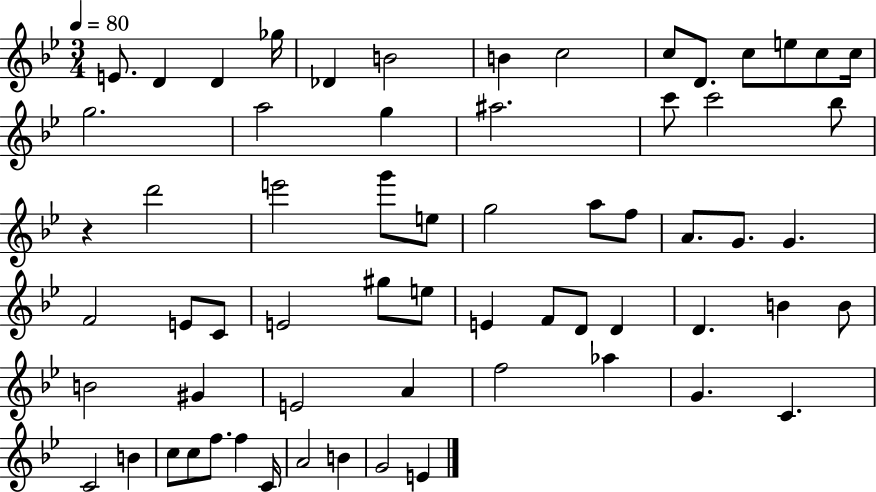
E4/e. D4/q D4/q Gb5/s Db4/q B4/h B4/q C5/h C5/e D4/e. C5/e E5/e C5/e C5/s G5/h. A5/h G5/q A#5/h. C6/e C6/h Bb5/e R/q D6/h E6/h G6/e E5/e G5/h A5/e F5/e A4/e. G4/e. G4/q. F4/h E4/e C4/e E4/h G#5/e E5/e E4/q F4/e D4/e D4/q D4/q. B4/q B4/e B4/h G#4/q E4/h A4/q F5/h Ab5/q G4/q. C4/q. C4/h B4/q C5/e C5/e F5/e. F5/q C4/s A4/h B4/q G4/h E4/q